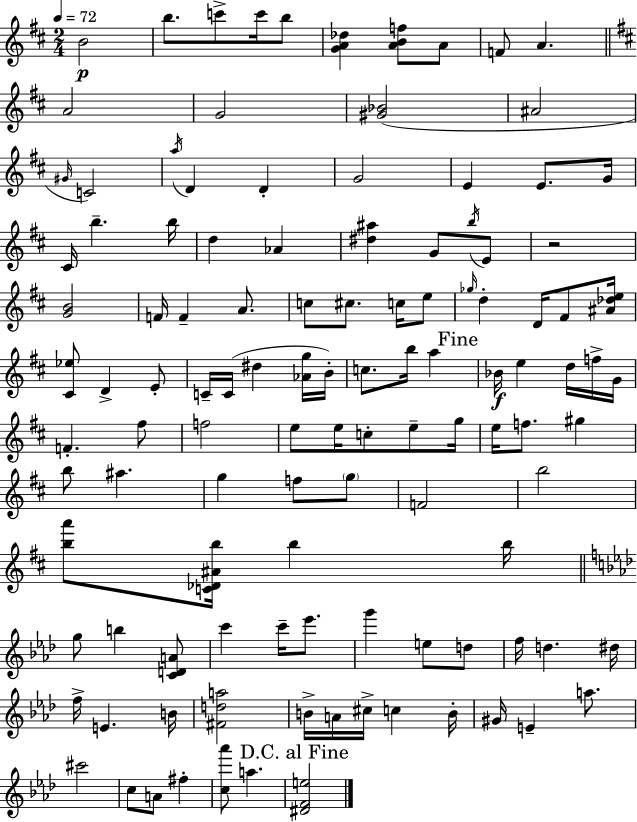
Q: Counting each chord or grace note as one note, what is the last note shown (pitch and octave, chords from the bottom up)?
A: [D#4,F4,E5]